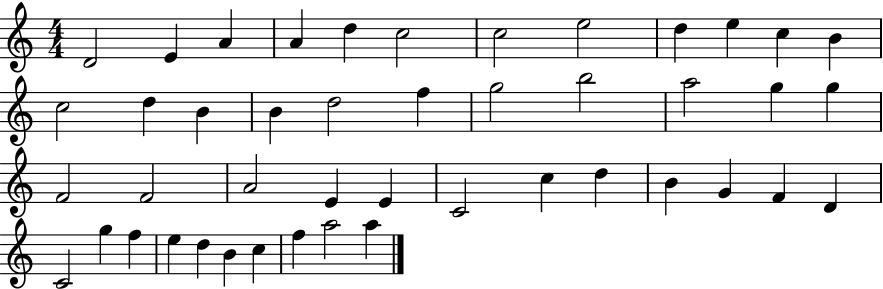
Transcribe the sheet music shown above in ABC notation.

X:1
T:
M:4/4
L:1/8
K:C
D4 E2 A2 | A2 d2 c4 | c4 e4 | d2 e2 c2 B2 |
c4 d2 B2 | B2 d4 f2 | g4 b4 | a4 g2 g2 |
F4 F4 | A4 E2 E2 | C4 c2 d2 | B2 G2 F2 D2 |
C4 g2 f2 | e2 d2 B2 c2 | f2 a4 a2 |]